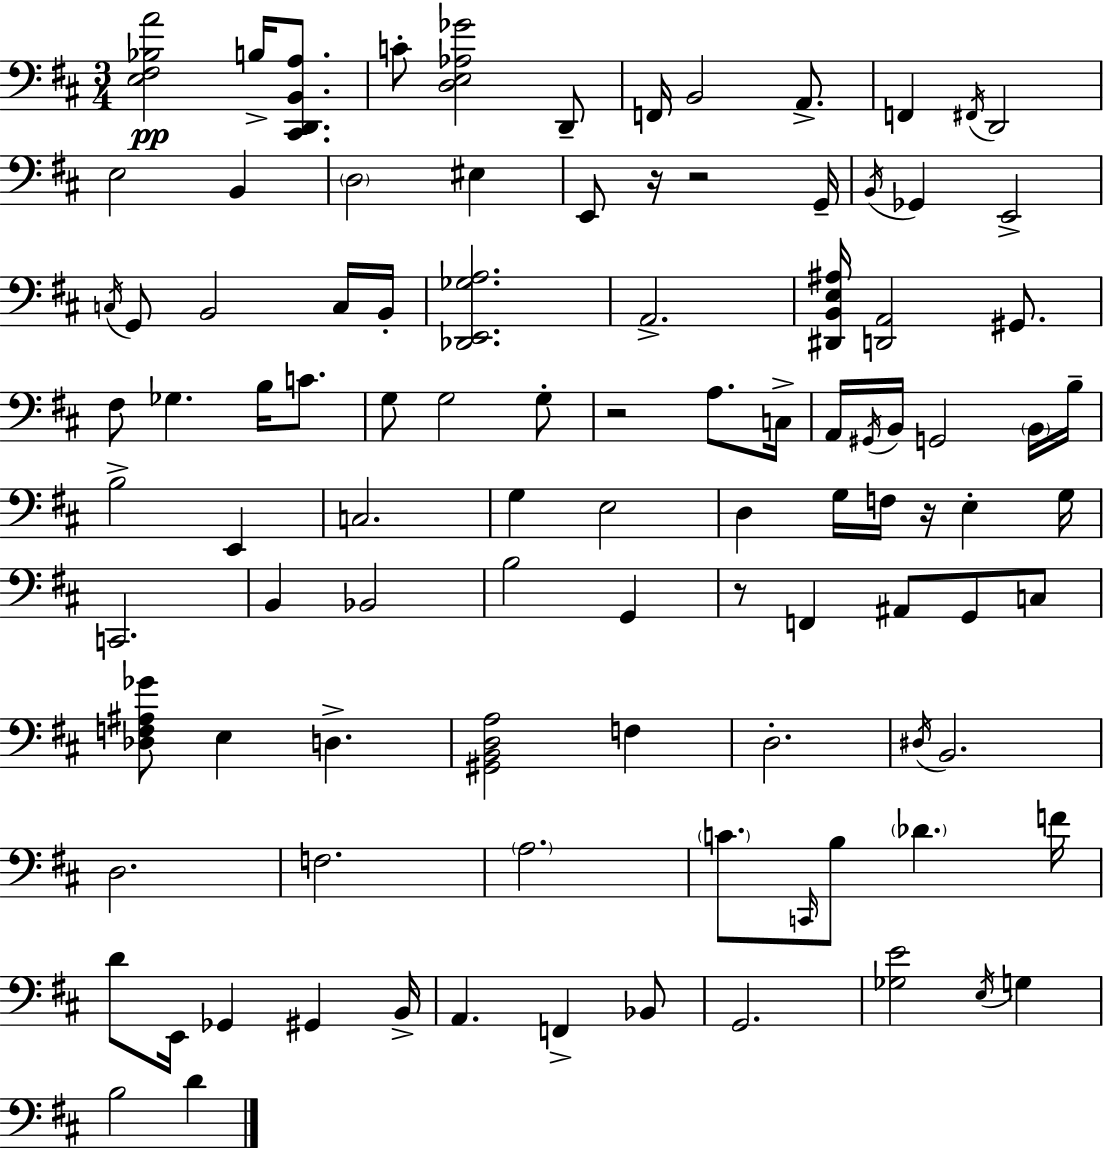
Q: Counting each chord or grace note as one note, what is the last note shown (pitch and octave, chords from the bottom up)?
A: D4